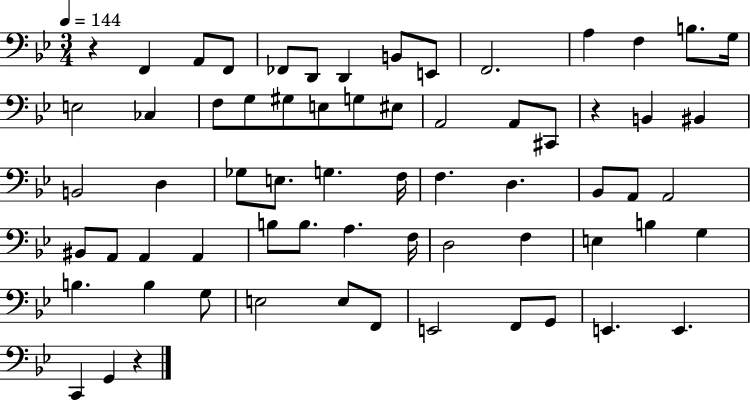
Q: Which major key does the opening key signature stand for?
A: Bb major